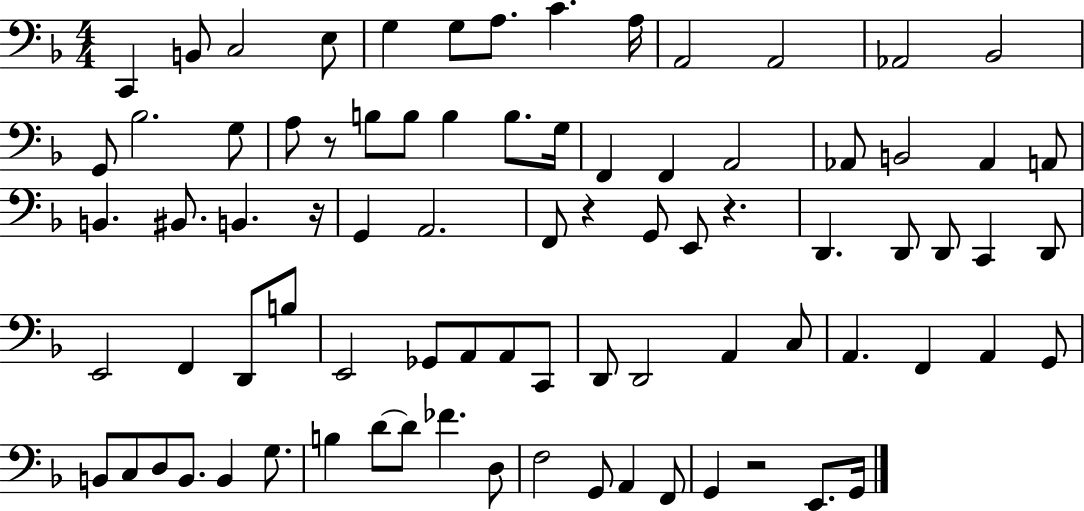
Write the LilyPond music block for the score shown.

{
  \clef bass
  \numericTimeSignature
  \time 4/4
  \key f \major
  c,4 b,8 c2 e8 | g4 g8 a8. c'4. a16 | a,2 a,2 | aes,2 bes,2 | \break g,8 bes2. g8 | a8 r8 b8 b8 b4 b8. g16 | f,4 f,4 a,2 | aes,8 b,2 aes,4 a,8 | \break b,4. bis,8. b,4. r16 | g,4 a,2. | f,8 r4 g,8 e,8 r4. | d,4. d,8 d,8 c,4 d,8 | \break e,2 f,4 d,8 b8 | e,2 ges,8 a,8 a,8 c,8 | d,8 d,2 a,4 c8 | a,4. f,4 a,4 g,8 | \break b,8 c8 d8 b,8. b,4 g8. | b4 d'8~ d'8 fes'4. d8 | f2 g,8 a,4 f,8 | g,4 r2 e,8. g,16 | \break \bar "|."
}